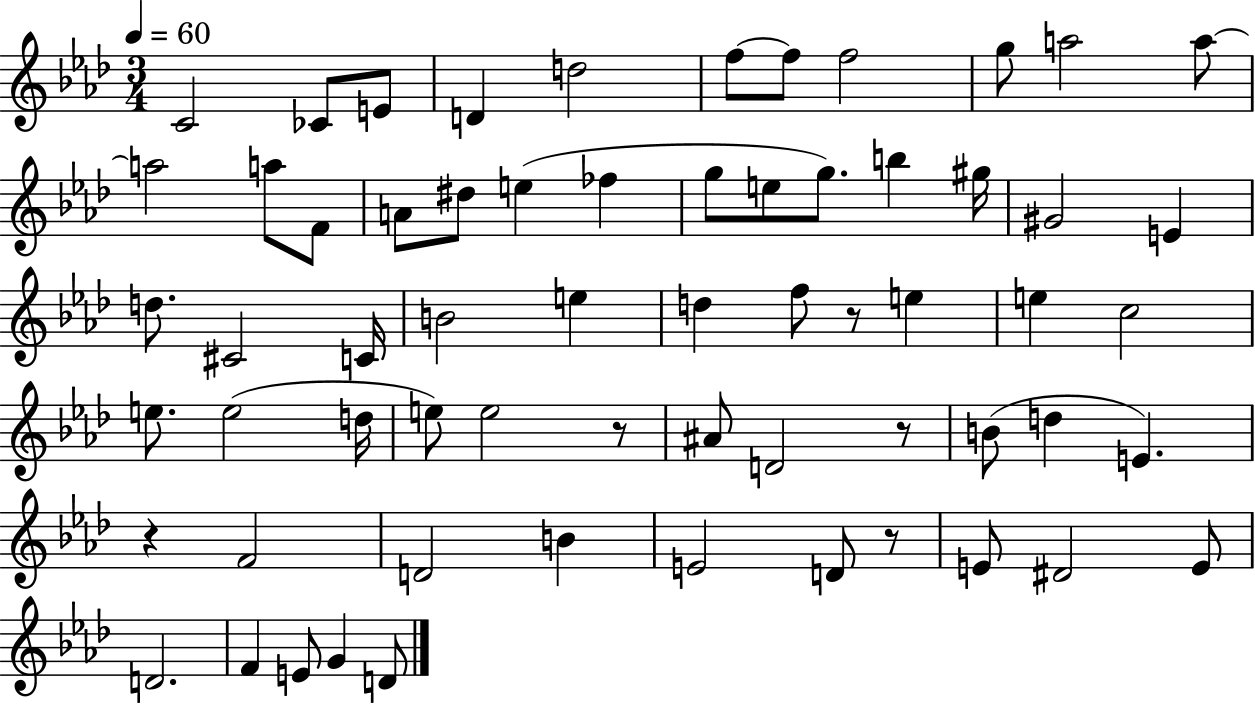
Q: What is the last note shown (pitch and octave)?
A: D4